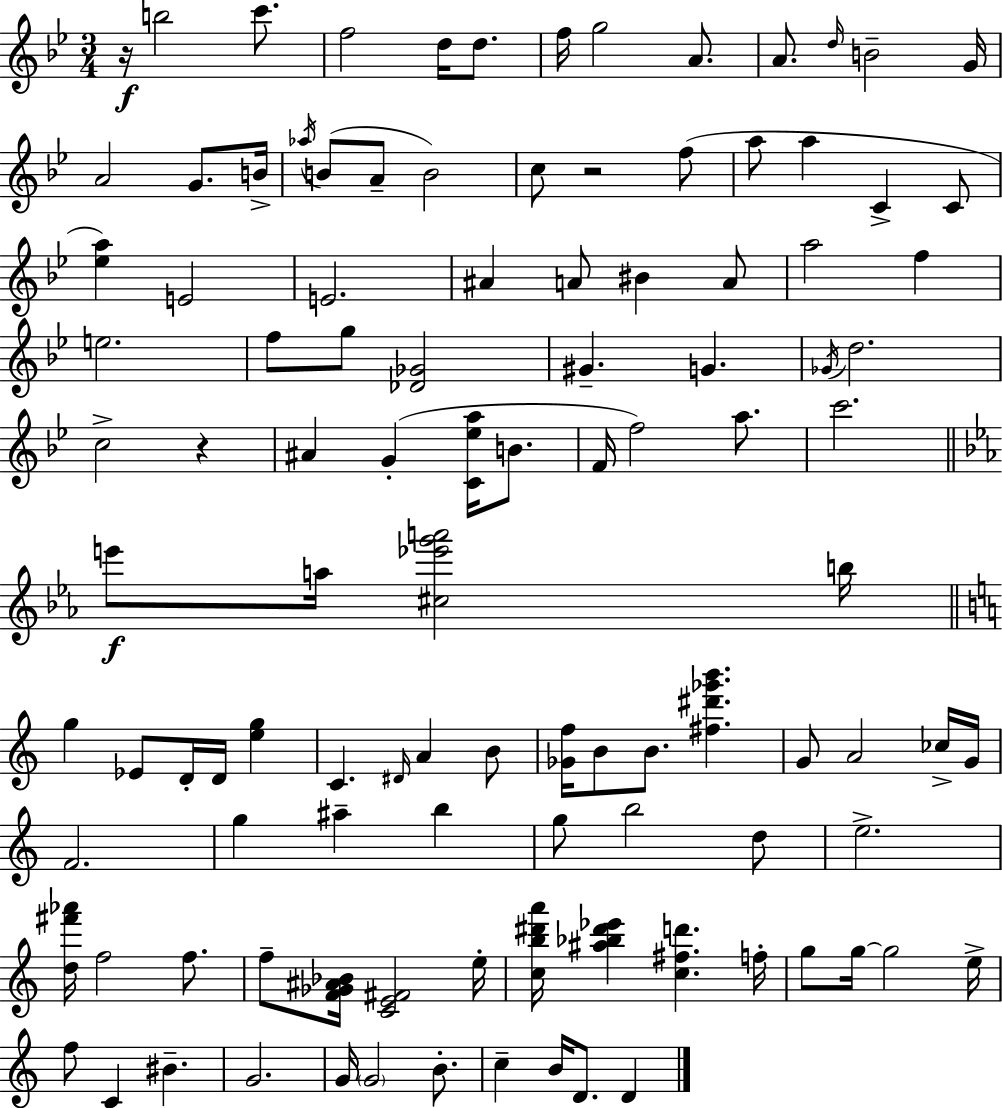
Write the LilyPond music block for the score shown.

{
  \clef treble
  \numericTimeSignature
  \time 3/4
  \key g \minor
  r16\f b''2 c'''8. | f''2 d''16 d''8. | f''16 g''2 a'8. | a'8. \grace { d''16 } b'2-- g'16 | \break a'2 g'8. b'16-> | \acciaccatura { aes''16 }( b'8 a'8-- b'2) | c''8 r2 f''8( | a''8 a''4 c'4-> c'8 | \break <ees'' a''>4) e'2 | e'2. | ais'4 a'8 bis'4 a'8 | a''2 f''4 | \break e''2. | f''8 g''8 <des' ges'>2 | gis'4.-- g'4. | \acciaccatura { ges'16 } d''2. | \break c''2-> r4 | ais'4 g'4-.( <c' ees'' a''>16 b'8. | f'16 f''2) a''8. | c'''2. | \break \bar "||" \break \key ees \major e'''8\f a''16 <cis'' ees''' g''' a'''>2 b''16 | \bar "||" \break \key c \major g''4 ees'8 d'16-. d'16 <e'' g''>4 | c'4. \grace { dis'16 } a'4 b'8 | <ges' f''>16 b'8 b'8. <fis'' dis''' ges''' b'''>4. | g'8 a'2 ces''16-> g'16 | \break f'2. | g''4 ais''4-- b''4 | g''8 b''2 d''8 | e''2.-> | \break <d'' fis''' aes'''>16 f''2 f''8. | f''8-- <f' ges' ais' bes'>16 <c' e' fis'>2 e''16-. | <c'' b'' dis''' a'''>16 <ais'' bes'' dis''' ees'''>4 <c'' fis'' d'''>4. f''16-. | g''8 g''16~ g''2 e''16-> | \break f''8 c'4 bis'4.-- | g'2. | g'16 \parenthesize g'2 b'8.-. | c''4-- b'16 d'8. d'4 | \break \bar "|."
}